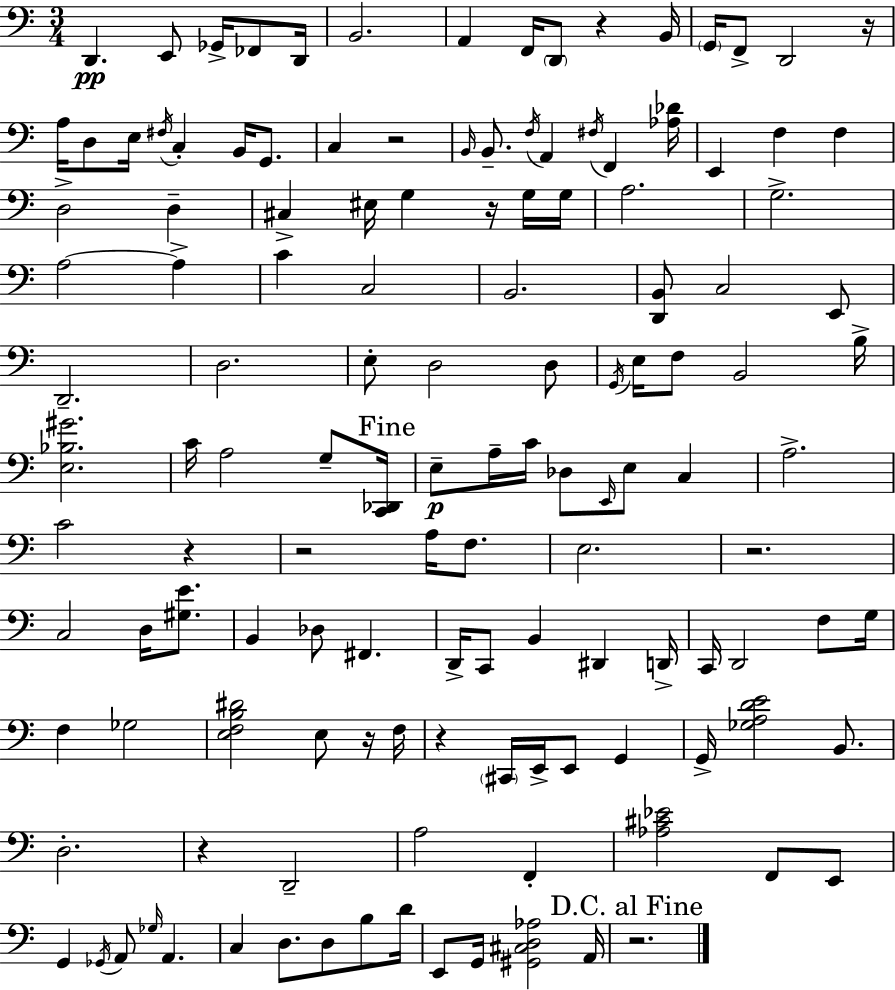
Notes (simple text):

D2/q. E2/e Gb2/s Fb2/e D2/s B2/h. A2/q F2/s D2/e R/q B2/s G2/s F2/e D2/h R/s A3/s D3/e E3/s {F#3/s} C3/q B2/s G2/e. C3/q R/h {B2/s} B2/e. {F3/s} A2/q {F#3/s} F2/q [Ab3,Db4]/s E2/q F3/q F3/q D3/h D3/q C#3/q E#3/s G3/q R/s G3/s G3/s A3/h. G3/h. A3/h A3/q C4/q C3/h B2/h. [D2,B2]/e C3/h E2/e D2/h. D3/h. E3/e D3/h D3/e {G2/s} E3/s F3/e B2/h B3/s [E3,Bb3,G#4]/h. C4/s A3/h G3/e [C2,Db2]/s E3/e A3/s C4/s Db3/e {E2/s} E3/e C3/q A3/h. C4/h R/q R/h A3/s F3/e. E3/h. R/h. C3/h D3/s [G#3,E4]/e. B2/q Db3/e F#2/q. D2/s C2/e B2/q D#2/q D2/s C2/s D2/h F3/e G3/s F3/q Gb3/h [E3,F3,B3,D#4]/h E3/e R/s F3/s R/q C#2/s E2/s E2/e G2/q G2/s [Gb3,A3,D4,E4]/h B2/e. D3/h. R/q D2/h A3/h F2/q [Ab3,C#4,Eb4]/h F2/e E2/e G2/q {Gb2/s} A2/e {Gb3/s} A2/q. C3/q D3/e. D3/e B3/e D4/s E2/e G2/s [G#2,C#3,D3,Ab3]/h A2/s R/h.